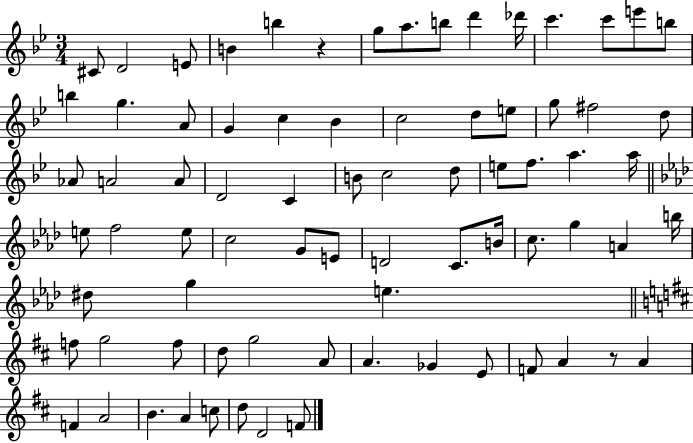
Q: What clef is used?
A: treble